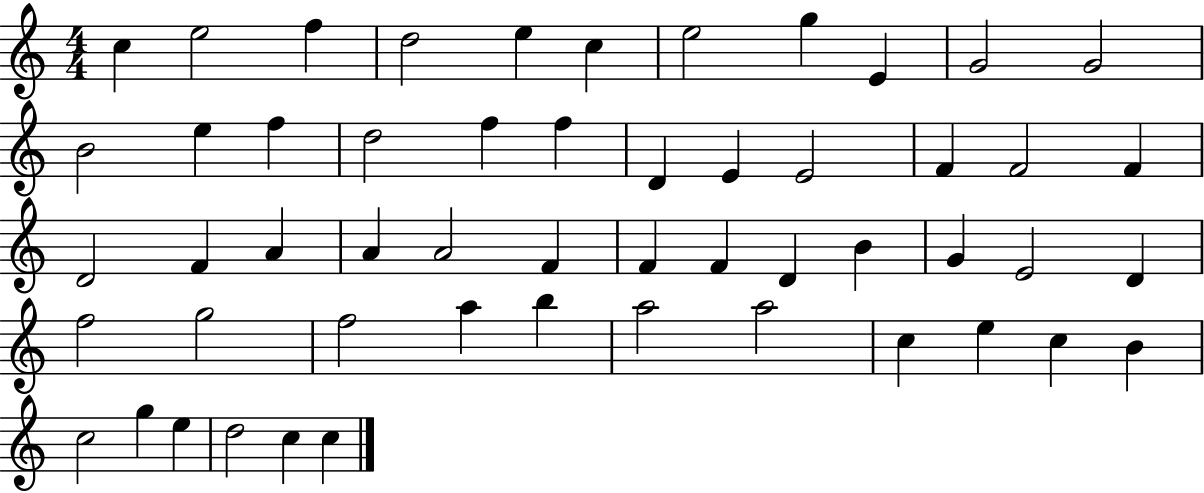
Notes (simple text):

C5/q E5/h F5/q D5/h E5/q C5/q E5/h G5/q E4/q G4/h G4/h B4/h E5/q F5/q D5/h F5/q F5/q D4/q E4/q E4/h F4/q F4/h F4/q D4/h F4/q A4/q A4/q A4/h F4/q F4/q F4/q D4/q B4/q G4/q E4/h D4/q F5/h G5/h F5/h A5/q B5/q A5/h A5/h C5/q E5/q C5/q B4/q C5/h G5/q E5/q D5/h C5/q C5/q